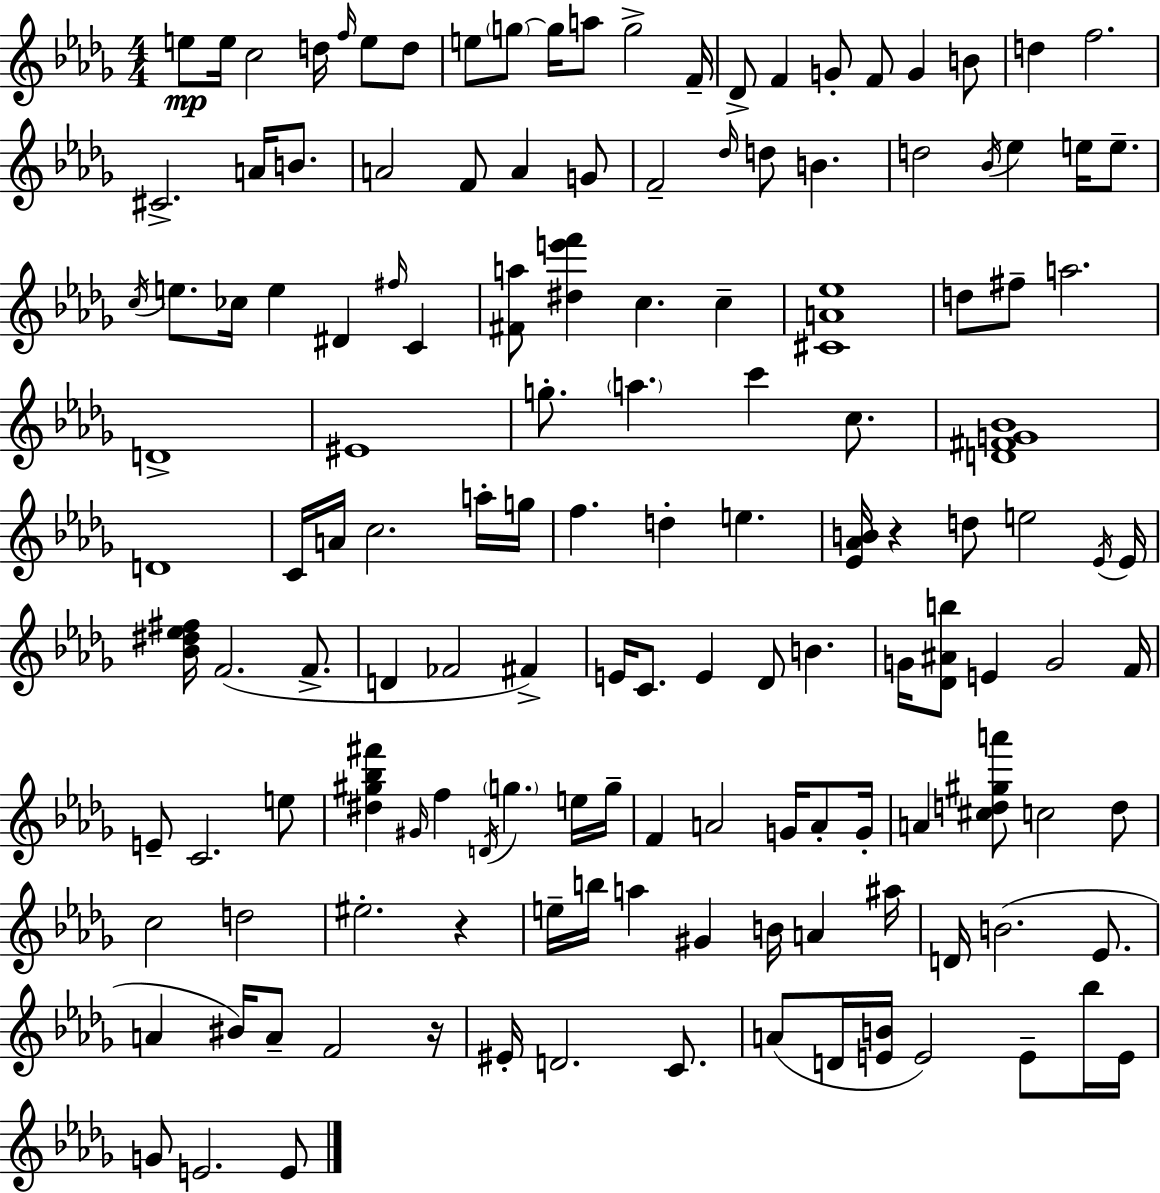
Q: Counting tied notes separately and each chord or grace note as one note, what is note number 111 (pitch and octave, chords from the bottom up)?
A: E#5